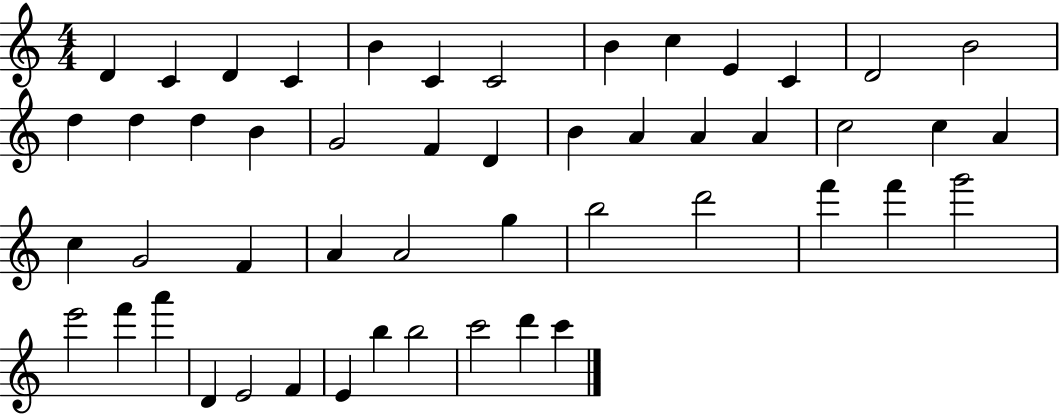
X:1
T:
M:4/4
L:1/8
K:C
D2 C2 D2 C2 | B2 C2 C4 | B2 c2 E2 C2 | D4 B4 |
d2 d2 d2 B2 | G4 F2 D2 | B2 A2 A2 A2 | c4 c2 A2 |
c2 G4 F2 | A2 A4 g2 | b4 d'4 | f'2 f'2 g'4 |
e'4 f'2 a'2 | D2 E4 F2 | E2 b2 b4 | c'4 d'2 c'2 |]